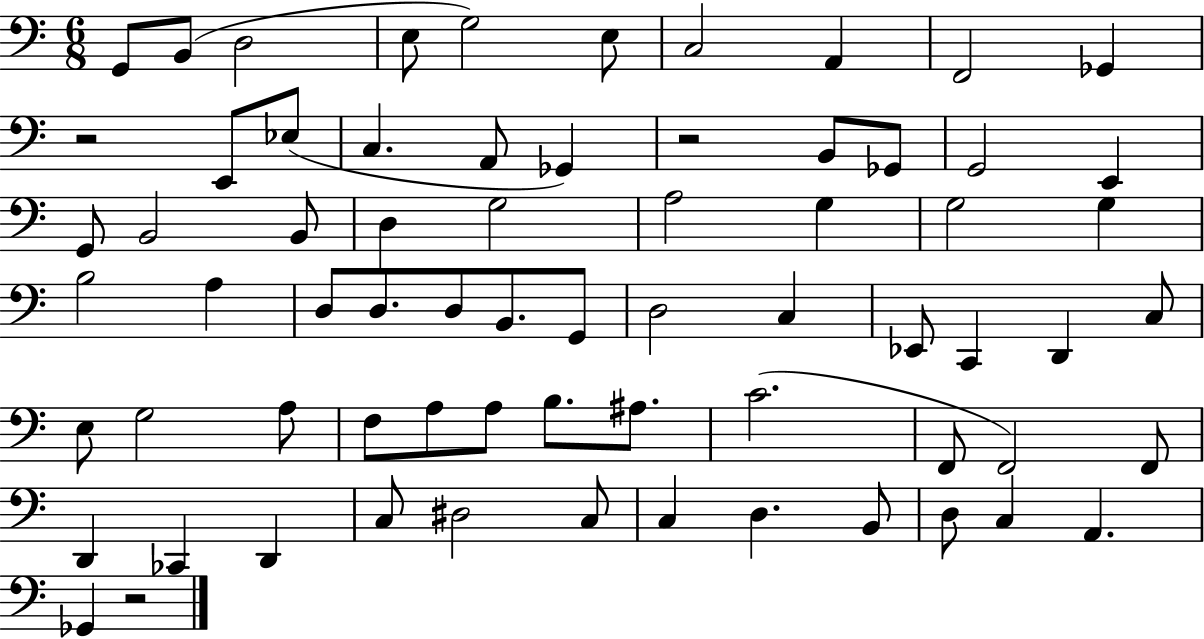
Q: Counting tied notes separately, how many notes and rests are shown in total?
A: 69